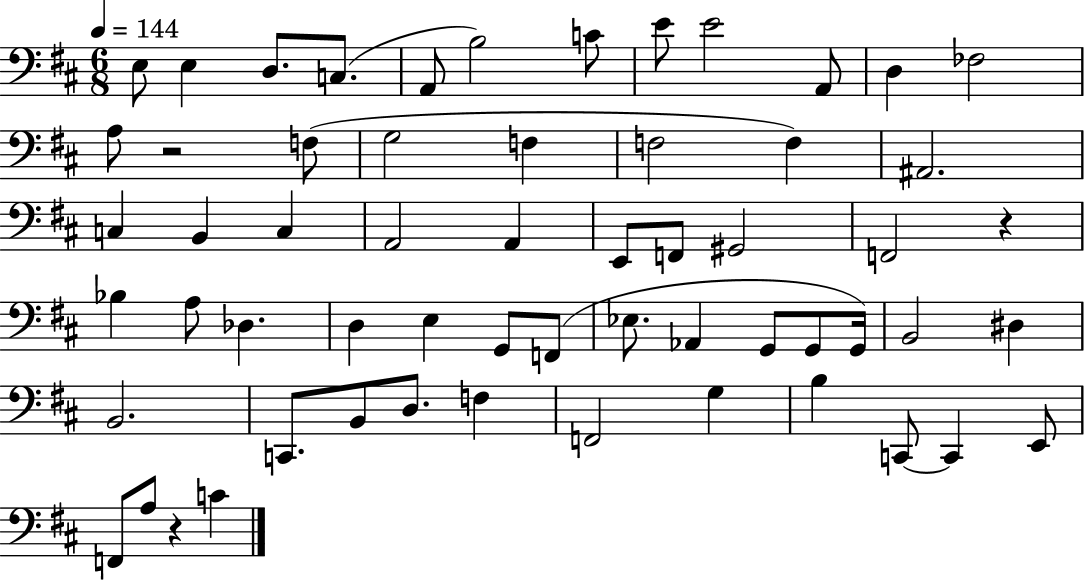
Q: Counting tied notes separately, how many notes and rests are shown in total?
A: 59